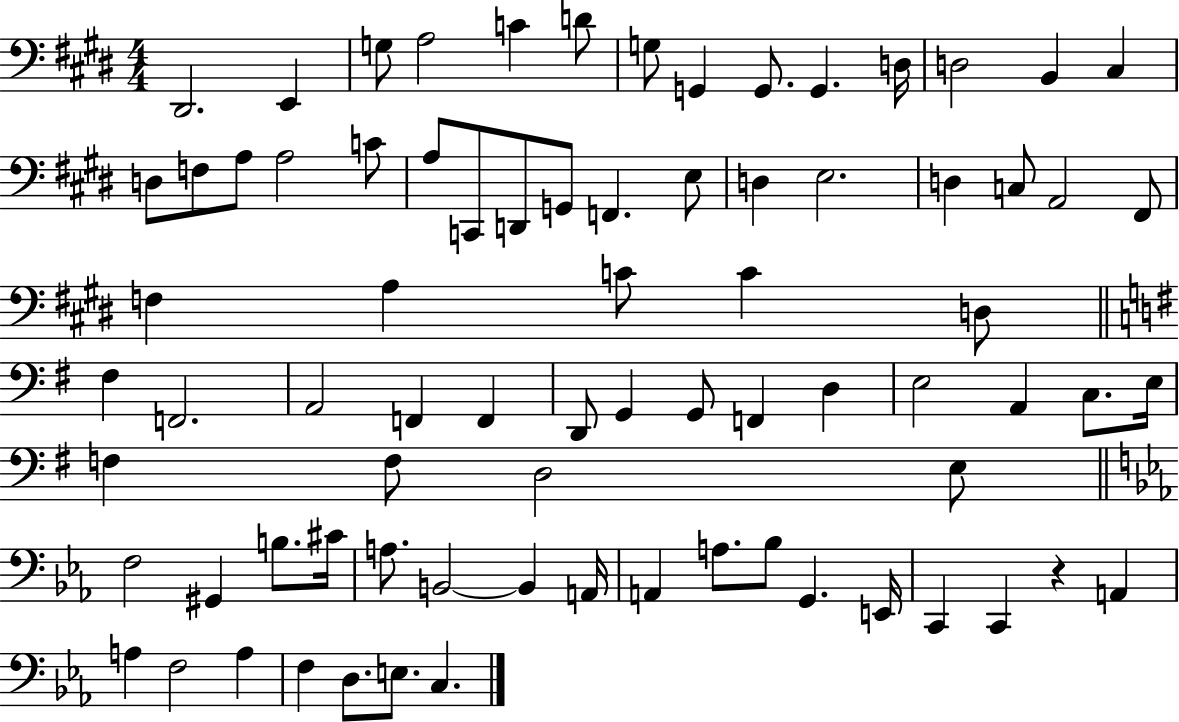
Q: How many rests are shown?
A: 1